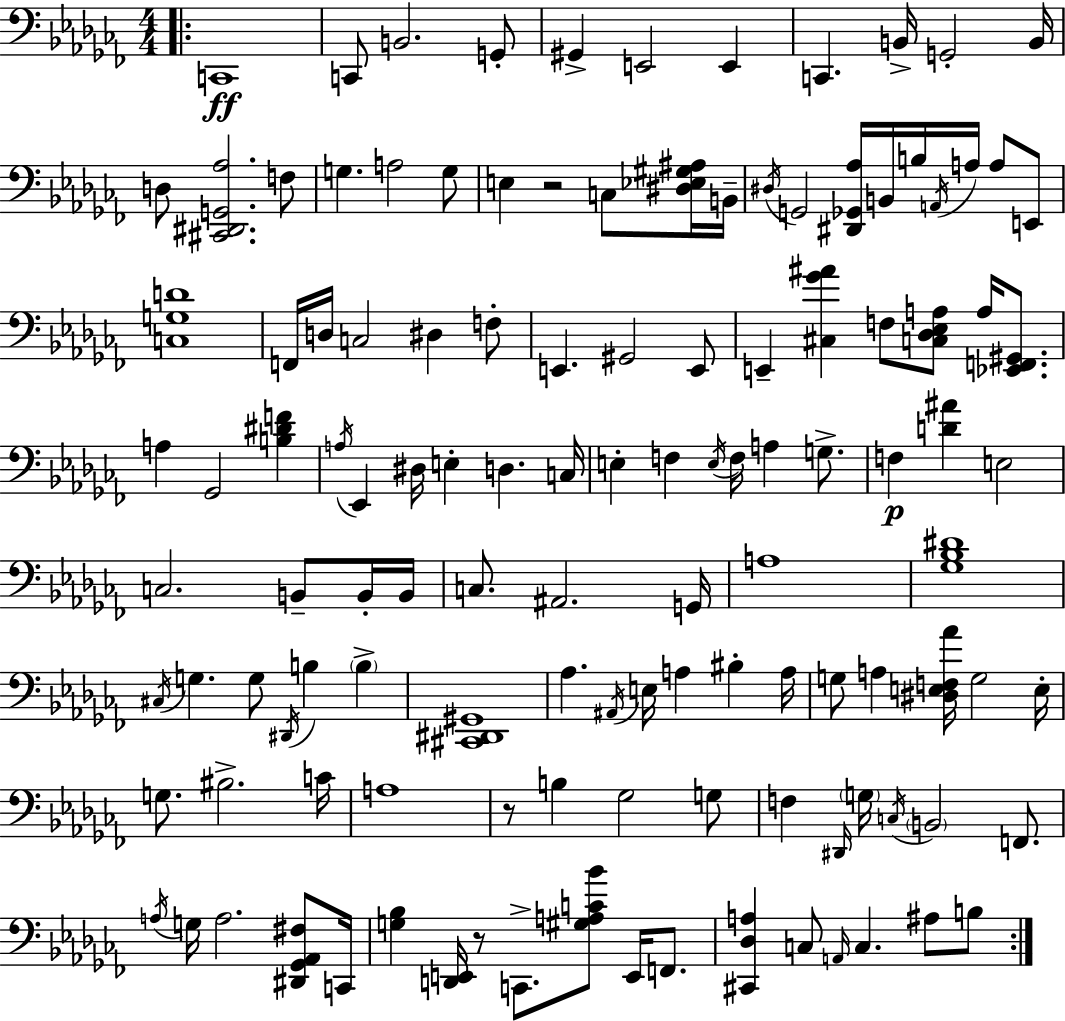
X:1
T:
M:4/4
L:1/8
K:Abm clef=bass
|: !ff!=C,,8 | =C,, =B,,6 .=G,, | !accent!^G,,2 =E,,4 =E,,2 | =C,,3 !accent!=B,,/2 .=G,,4 =B,,/2 |
=D, [^C,,^D,,=G,,A,]6 =F, | =G,3 =A,4 =G, | =E,2 z4 =C, [^D,_E,^G,^A,]/2 !tenuto!=B,,/2 | {/^D,/2} =G,,4 [^D,,_G,,A,]/2 =B,,/2 =B,/2 {/=A,,/2} =A,/2 =A, =E,, |
[=C,=G,=D]8 | =F,,/2 =D,/2 =C,4 ^D,2 .=F, | =E,,3 ^G,,4 =E,, | !tenuto!=E,,2 [^C,G^A]2 =F, [=C,D,_E,=A,] =A,/2 [_E,,=F,,^G,,]3/2 |
=A,2 G,,4 [=B,^D=F]2 | {/=A,/2} E,,2 ^D,/2 .=E,2 =D,3 =C,/2 | .=E,2 =F,2 {/=E,/2} =F,/2 =A,2 !accent!=G,3/2 | !p!=F,2 [=D^A]2 =E,4 |
=C,6 !tenuto!=B,, .=B,,/2 =B,,/2 | =C,3/2 ^A,,6 =G,,/2 | =A,8 | [G,B,^D]8 |
{/^C,/2} =G,3 =G, {/^D,,/2} =B,2 !accent!=B,2 | [^C,,^D,,^G,,]8 | A,3 {/^A,,/2} =E,/2 =A,2 .^B,2 =A,/2 | =G, =A,2 [^D,=E,=F,_A]/2 =G,4 .=E,/2 |
=G,3/2 !accent!^B,6 =C/2 | =A,8 | z =B,2 G,4 =G, | =F,2 {^D,,/2} =G,/2 {/=C,/2} =B,,4 =F,,3/2 |
{/=A,/2} =G,/2 =A,6 [^D,,_G,,_A,,^F,] =C,,/2 | [=G,B,]2 [=D,,=E,,]/2 z !accent!=C,,3/2 [^G,=A,=CB] =E,,/2 =F,,3/2 | [^C,,D,=A,]2 =C, {=A,,/2} =C,3 ^A, =B, :|